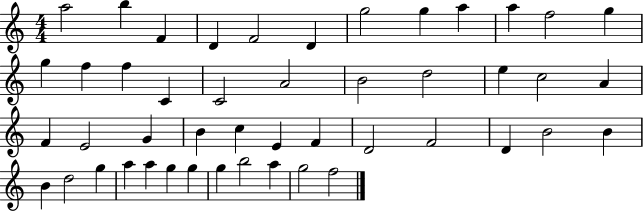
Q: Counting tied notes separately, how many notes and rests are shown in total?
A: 47